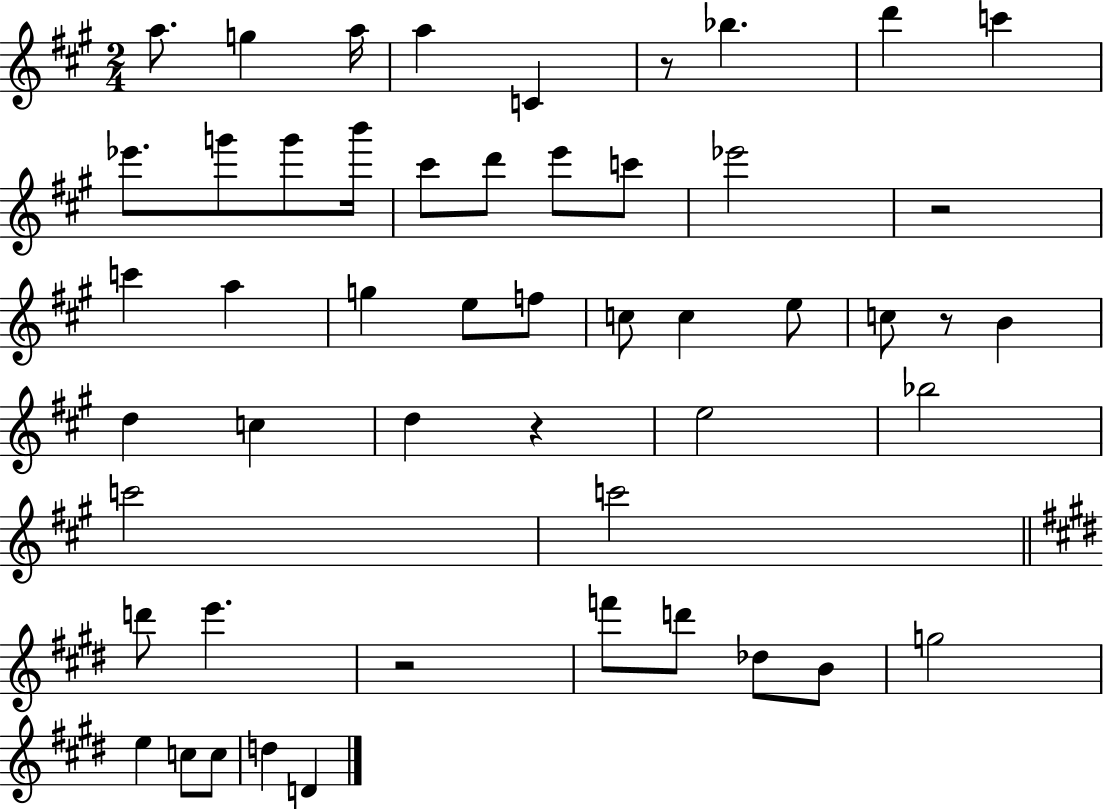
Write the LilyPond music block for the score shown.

{
  \clef treble
  \numericTimeSignature
  \time 2/4
  \key a \major
  a''8. g''4 a''16 | a''4 c'4 | r8 bes''4. | d'''4 c'''4 | \break ees'''8. g'''8 g'''8 b'''16 | cis'''8 d'''8 e'''8 c'''8 | ees'''2 | r2 | \break c'''4 a''4 | g''4 e''8 f''8 | c''8 c''4 e''8 | c''8 r8 b'4 | \break d''4 c''4 | d''4 r4 | e''2 | bes''2 | \break c'''2 | c'''2 | \bar "||" \break \key e \major d'''8 e'''4. | r2 | f'''8 d'''8 des''8 b'8 | g''2 | \break e''4 c''8 c''8 | d''4 d'4 | \bar "|."
}